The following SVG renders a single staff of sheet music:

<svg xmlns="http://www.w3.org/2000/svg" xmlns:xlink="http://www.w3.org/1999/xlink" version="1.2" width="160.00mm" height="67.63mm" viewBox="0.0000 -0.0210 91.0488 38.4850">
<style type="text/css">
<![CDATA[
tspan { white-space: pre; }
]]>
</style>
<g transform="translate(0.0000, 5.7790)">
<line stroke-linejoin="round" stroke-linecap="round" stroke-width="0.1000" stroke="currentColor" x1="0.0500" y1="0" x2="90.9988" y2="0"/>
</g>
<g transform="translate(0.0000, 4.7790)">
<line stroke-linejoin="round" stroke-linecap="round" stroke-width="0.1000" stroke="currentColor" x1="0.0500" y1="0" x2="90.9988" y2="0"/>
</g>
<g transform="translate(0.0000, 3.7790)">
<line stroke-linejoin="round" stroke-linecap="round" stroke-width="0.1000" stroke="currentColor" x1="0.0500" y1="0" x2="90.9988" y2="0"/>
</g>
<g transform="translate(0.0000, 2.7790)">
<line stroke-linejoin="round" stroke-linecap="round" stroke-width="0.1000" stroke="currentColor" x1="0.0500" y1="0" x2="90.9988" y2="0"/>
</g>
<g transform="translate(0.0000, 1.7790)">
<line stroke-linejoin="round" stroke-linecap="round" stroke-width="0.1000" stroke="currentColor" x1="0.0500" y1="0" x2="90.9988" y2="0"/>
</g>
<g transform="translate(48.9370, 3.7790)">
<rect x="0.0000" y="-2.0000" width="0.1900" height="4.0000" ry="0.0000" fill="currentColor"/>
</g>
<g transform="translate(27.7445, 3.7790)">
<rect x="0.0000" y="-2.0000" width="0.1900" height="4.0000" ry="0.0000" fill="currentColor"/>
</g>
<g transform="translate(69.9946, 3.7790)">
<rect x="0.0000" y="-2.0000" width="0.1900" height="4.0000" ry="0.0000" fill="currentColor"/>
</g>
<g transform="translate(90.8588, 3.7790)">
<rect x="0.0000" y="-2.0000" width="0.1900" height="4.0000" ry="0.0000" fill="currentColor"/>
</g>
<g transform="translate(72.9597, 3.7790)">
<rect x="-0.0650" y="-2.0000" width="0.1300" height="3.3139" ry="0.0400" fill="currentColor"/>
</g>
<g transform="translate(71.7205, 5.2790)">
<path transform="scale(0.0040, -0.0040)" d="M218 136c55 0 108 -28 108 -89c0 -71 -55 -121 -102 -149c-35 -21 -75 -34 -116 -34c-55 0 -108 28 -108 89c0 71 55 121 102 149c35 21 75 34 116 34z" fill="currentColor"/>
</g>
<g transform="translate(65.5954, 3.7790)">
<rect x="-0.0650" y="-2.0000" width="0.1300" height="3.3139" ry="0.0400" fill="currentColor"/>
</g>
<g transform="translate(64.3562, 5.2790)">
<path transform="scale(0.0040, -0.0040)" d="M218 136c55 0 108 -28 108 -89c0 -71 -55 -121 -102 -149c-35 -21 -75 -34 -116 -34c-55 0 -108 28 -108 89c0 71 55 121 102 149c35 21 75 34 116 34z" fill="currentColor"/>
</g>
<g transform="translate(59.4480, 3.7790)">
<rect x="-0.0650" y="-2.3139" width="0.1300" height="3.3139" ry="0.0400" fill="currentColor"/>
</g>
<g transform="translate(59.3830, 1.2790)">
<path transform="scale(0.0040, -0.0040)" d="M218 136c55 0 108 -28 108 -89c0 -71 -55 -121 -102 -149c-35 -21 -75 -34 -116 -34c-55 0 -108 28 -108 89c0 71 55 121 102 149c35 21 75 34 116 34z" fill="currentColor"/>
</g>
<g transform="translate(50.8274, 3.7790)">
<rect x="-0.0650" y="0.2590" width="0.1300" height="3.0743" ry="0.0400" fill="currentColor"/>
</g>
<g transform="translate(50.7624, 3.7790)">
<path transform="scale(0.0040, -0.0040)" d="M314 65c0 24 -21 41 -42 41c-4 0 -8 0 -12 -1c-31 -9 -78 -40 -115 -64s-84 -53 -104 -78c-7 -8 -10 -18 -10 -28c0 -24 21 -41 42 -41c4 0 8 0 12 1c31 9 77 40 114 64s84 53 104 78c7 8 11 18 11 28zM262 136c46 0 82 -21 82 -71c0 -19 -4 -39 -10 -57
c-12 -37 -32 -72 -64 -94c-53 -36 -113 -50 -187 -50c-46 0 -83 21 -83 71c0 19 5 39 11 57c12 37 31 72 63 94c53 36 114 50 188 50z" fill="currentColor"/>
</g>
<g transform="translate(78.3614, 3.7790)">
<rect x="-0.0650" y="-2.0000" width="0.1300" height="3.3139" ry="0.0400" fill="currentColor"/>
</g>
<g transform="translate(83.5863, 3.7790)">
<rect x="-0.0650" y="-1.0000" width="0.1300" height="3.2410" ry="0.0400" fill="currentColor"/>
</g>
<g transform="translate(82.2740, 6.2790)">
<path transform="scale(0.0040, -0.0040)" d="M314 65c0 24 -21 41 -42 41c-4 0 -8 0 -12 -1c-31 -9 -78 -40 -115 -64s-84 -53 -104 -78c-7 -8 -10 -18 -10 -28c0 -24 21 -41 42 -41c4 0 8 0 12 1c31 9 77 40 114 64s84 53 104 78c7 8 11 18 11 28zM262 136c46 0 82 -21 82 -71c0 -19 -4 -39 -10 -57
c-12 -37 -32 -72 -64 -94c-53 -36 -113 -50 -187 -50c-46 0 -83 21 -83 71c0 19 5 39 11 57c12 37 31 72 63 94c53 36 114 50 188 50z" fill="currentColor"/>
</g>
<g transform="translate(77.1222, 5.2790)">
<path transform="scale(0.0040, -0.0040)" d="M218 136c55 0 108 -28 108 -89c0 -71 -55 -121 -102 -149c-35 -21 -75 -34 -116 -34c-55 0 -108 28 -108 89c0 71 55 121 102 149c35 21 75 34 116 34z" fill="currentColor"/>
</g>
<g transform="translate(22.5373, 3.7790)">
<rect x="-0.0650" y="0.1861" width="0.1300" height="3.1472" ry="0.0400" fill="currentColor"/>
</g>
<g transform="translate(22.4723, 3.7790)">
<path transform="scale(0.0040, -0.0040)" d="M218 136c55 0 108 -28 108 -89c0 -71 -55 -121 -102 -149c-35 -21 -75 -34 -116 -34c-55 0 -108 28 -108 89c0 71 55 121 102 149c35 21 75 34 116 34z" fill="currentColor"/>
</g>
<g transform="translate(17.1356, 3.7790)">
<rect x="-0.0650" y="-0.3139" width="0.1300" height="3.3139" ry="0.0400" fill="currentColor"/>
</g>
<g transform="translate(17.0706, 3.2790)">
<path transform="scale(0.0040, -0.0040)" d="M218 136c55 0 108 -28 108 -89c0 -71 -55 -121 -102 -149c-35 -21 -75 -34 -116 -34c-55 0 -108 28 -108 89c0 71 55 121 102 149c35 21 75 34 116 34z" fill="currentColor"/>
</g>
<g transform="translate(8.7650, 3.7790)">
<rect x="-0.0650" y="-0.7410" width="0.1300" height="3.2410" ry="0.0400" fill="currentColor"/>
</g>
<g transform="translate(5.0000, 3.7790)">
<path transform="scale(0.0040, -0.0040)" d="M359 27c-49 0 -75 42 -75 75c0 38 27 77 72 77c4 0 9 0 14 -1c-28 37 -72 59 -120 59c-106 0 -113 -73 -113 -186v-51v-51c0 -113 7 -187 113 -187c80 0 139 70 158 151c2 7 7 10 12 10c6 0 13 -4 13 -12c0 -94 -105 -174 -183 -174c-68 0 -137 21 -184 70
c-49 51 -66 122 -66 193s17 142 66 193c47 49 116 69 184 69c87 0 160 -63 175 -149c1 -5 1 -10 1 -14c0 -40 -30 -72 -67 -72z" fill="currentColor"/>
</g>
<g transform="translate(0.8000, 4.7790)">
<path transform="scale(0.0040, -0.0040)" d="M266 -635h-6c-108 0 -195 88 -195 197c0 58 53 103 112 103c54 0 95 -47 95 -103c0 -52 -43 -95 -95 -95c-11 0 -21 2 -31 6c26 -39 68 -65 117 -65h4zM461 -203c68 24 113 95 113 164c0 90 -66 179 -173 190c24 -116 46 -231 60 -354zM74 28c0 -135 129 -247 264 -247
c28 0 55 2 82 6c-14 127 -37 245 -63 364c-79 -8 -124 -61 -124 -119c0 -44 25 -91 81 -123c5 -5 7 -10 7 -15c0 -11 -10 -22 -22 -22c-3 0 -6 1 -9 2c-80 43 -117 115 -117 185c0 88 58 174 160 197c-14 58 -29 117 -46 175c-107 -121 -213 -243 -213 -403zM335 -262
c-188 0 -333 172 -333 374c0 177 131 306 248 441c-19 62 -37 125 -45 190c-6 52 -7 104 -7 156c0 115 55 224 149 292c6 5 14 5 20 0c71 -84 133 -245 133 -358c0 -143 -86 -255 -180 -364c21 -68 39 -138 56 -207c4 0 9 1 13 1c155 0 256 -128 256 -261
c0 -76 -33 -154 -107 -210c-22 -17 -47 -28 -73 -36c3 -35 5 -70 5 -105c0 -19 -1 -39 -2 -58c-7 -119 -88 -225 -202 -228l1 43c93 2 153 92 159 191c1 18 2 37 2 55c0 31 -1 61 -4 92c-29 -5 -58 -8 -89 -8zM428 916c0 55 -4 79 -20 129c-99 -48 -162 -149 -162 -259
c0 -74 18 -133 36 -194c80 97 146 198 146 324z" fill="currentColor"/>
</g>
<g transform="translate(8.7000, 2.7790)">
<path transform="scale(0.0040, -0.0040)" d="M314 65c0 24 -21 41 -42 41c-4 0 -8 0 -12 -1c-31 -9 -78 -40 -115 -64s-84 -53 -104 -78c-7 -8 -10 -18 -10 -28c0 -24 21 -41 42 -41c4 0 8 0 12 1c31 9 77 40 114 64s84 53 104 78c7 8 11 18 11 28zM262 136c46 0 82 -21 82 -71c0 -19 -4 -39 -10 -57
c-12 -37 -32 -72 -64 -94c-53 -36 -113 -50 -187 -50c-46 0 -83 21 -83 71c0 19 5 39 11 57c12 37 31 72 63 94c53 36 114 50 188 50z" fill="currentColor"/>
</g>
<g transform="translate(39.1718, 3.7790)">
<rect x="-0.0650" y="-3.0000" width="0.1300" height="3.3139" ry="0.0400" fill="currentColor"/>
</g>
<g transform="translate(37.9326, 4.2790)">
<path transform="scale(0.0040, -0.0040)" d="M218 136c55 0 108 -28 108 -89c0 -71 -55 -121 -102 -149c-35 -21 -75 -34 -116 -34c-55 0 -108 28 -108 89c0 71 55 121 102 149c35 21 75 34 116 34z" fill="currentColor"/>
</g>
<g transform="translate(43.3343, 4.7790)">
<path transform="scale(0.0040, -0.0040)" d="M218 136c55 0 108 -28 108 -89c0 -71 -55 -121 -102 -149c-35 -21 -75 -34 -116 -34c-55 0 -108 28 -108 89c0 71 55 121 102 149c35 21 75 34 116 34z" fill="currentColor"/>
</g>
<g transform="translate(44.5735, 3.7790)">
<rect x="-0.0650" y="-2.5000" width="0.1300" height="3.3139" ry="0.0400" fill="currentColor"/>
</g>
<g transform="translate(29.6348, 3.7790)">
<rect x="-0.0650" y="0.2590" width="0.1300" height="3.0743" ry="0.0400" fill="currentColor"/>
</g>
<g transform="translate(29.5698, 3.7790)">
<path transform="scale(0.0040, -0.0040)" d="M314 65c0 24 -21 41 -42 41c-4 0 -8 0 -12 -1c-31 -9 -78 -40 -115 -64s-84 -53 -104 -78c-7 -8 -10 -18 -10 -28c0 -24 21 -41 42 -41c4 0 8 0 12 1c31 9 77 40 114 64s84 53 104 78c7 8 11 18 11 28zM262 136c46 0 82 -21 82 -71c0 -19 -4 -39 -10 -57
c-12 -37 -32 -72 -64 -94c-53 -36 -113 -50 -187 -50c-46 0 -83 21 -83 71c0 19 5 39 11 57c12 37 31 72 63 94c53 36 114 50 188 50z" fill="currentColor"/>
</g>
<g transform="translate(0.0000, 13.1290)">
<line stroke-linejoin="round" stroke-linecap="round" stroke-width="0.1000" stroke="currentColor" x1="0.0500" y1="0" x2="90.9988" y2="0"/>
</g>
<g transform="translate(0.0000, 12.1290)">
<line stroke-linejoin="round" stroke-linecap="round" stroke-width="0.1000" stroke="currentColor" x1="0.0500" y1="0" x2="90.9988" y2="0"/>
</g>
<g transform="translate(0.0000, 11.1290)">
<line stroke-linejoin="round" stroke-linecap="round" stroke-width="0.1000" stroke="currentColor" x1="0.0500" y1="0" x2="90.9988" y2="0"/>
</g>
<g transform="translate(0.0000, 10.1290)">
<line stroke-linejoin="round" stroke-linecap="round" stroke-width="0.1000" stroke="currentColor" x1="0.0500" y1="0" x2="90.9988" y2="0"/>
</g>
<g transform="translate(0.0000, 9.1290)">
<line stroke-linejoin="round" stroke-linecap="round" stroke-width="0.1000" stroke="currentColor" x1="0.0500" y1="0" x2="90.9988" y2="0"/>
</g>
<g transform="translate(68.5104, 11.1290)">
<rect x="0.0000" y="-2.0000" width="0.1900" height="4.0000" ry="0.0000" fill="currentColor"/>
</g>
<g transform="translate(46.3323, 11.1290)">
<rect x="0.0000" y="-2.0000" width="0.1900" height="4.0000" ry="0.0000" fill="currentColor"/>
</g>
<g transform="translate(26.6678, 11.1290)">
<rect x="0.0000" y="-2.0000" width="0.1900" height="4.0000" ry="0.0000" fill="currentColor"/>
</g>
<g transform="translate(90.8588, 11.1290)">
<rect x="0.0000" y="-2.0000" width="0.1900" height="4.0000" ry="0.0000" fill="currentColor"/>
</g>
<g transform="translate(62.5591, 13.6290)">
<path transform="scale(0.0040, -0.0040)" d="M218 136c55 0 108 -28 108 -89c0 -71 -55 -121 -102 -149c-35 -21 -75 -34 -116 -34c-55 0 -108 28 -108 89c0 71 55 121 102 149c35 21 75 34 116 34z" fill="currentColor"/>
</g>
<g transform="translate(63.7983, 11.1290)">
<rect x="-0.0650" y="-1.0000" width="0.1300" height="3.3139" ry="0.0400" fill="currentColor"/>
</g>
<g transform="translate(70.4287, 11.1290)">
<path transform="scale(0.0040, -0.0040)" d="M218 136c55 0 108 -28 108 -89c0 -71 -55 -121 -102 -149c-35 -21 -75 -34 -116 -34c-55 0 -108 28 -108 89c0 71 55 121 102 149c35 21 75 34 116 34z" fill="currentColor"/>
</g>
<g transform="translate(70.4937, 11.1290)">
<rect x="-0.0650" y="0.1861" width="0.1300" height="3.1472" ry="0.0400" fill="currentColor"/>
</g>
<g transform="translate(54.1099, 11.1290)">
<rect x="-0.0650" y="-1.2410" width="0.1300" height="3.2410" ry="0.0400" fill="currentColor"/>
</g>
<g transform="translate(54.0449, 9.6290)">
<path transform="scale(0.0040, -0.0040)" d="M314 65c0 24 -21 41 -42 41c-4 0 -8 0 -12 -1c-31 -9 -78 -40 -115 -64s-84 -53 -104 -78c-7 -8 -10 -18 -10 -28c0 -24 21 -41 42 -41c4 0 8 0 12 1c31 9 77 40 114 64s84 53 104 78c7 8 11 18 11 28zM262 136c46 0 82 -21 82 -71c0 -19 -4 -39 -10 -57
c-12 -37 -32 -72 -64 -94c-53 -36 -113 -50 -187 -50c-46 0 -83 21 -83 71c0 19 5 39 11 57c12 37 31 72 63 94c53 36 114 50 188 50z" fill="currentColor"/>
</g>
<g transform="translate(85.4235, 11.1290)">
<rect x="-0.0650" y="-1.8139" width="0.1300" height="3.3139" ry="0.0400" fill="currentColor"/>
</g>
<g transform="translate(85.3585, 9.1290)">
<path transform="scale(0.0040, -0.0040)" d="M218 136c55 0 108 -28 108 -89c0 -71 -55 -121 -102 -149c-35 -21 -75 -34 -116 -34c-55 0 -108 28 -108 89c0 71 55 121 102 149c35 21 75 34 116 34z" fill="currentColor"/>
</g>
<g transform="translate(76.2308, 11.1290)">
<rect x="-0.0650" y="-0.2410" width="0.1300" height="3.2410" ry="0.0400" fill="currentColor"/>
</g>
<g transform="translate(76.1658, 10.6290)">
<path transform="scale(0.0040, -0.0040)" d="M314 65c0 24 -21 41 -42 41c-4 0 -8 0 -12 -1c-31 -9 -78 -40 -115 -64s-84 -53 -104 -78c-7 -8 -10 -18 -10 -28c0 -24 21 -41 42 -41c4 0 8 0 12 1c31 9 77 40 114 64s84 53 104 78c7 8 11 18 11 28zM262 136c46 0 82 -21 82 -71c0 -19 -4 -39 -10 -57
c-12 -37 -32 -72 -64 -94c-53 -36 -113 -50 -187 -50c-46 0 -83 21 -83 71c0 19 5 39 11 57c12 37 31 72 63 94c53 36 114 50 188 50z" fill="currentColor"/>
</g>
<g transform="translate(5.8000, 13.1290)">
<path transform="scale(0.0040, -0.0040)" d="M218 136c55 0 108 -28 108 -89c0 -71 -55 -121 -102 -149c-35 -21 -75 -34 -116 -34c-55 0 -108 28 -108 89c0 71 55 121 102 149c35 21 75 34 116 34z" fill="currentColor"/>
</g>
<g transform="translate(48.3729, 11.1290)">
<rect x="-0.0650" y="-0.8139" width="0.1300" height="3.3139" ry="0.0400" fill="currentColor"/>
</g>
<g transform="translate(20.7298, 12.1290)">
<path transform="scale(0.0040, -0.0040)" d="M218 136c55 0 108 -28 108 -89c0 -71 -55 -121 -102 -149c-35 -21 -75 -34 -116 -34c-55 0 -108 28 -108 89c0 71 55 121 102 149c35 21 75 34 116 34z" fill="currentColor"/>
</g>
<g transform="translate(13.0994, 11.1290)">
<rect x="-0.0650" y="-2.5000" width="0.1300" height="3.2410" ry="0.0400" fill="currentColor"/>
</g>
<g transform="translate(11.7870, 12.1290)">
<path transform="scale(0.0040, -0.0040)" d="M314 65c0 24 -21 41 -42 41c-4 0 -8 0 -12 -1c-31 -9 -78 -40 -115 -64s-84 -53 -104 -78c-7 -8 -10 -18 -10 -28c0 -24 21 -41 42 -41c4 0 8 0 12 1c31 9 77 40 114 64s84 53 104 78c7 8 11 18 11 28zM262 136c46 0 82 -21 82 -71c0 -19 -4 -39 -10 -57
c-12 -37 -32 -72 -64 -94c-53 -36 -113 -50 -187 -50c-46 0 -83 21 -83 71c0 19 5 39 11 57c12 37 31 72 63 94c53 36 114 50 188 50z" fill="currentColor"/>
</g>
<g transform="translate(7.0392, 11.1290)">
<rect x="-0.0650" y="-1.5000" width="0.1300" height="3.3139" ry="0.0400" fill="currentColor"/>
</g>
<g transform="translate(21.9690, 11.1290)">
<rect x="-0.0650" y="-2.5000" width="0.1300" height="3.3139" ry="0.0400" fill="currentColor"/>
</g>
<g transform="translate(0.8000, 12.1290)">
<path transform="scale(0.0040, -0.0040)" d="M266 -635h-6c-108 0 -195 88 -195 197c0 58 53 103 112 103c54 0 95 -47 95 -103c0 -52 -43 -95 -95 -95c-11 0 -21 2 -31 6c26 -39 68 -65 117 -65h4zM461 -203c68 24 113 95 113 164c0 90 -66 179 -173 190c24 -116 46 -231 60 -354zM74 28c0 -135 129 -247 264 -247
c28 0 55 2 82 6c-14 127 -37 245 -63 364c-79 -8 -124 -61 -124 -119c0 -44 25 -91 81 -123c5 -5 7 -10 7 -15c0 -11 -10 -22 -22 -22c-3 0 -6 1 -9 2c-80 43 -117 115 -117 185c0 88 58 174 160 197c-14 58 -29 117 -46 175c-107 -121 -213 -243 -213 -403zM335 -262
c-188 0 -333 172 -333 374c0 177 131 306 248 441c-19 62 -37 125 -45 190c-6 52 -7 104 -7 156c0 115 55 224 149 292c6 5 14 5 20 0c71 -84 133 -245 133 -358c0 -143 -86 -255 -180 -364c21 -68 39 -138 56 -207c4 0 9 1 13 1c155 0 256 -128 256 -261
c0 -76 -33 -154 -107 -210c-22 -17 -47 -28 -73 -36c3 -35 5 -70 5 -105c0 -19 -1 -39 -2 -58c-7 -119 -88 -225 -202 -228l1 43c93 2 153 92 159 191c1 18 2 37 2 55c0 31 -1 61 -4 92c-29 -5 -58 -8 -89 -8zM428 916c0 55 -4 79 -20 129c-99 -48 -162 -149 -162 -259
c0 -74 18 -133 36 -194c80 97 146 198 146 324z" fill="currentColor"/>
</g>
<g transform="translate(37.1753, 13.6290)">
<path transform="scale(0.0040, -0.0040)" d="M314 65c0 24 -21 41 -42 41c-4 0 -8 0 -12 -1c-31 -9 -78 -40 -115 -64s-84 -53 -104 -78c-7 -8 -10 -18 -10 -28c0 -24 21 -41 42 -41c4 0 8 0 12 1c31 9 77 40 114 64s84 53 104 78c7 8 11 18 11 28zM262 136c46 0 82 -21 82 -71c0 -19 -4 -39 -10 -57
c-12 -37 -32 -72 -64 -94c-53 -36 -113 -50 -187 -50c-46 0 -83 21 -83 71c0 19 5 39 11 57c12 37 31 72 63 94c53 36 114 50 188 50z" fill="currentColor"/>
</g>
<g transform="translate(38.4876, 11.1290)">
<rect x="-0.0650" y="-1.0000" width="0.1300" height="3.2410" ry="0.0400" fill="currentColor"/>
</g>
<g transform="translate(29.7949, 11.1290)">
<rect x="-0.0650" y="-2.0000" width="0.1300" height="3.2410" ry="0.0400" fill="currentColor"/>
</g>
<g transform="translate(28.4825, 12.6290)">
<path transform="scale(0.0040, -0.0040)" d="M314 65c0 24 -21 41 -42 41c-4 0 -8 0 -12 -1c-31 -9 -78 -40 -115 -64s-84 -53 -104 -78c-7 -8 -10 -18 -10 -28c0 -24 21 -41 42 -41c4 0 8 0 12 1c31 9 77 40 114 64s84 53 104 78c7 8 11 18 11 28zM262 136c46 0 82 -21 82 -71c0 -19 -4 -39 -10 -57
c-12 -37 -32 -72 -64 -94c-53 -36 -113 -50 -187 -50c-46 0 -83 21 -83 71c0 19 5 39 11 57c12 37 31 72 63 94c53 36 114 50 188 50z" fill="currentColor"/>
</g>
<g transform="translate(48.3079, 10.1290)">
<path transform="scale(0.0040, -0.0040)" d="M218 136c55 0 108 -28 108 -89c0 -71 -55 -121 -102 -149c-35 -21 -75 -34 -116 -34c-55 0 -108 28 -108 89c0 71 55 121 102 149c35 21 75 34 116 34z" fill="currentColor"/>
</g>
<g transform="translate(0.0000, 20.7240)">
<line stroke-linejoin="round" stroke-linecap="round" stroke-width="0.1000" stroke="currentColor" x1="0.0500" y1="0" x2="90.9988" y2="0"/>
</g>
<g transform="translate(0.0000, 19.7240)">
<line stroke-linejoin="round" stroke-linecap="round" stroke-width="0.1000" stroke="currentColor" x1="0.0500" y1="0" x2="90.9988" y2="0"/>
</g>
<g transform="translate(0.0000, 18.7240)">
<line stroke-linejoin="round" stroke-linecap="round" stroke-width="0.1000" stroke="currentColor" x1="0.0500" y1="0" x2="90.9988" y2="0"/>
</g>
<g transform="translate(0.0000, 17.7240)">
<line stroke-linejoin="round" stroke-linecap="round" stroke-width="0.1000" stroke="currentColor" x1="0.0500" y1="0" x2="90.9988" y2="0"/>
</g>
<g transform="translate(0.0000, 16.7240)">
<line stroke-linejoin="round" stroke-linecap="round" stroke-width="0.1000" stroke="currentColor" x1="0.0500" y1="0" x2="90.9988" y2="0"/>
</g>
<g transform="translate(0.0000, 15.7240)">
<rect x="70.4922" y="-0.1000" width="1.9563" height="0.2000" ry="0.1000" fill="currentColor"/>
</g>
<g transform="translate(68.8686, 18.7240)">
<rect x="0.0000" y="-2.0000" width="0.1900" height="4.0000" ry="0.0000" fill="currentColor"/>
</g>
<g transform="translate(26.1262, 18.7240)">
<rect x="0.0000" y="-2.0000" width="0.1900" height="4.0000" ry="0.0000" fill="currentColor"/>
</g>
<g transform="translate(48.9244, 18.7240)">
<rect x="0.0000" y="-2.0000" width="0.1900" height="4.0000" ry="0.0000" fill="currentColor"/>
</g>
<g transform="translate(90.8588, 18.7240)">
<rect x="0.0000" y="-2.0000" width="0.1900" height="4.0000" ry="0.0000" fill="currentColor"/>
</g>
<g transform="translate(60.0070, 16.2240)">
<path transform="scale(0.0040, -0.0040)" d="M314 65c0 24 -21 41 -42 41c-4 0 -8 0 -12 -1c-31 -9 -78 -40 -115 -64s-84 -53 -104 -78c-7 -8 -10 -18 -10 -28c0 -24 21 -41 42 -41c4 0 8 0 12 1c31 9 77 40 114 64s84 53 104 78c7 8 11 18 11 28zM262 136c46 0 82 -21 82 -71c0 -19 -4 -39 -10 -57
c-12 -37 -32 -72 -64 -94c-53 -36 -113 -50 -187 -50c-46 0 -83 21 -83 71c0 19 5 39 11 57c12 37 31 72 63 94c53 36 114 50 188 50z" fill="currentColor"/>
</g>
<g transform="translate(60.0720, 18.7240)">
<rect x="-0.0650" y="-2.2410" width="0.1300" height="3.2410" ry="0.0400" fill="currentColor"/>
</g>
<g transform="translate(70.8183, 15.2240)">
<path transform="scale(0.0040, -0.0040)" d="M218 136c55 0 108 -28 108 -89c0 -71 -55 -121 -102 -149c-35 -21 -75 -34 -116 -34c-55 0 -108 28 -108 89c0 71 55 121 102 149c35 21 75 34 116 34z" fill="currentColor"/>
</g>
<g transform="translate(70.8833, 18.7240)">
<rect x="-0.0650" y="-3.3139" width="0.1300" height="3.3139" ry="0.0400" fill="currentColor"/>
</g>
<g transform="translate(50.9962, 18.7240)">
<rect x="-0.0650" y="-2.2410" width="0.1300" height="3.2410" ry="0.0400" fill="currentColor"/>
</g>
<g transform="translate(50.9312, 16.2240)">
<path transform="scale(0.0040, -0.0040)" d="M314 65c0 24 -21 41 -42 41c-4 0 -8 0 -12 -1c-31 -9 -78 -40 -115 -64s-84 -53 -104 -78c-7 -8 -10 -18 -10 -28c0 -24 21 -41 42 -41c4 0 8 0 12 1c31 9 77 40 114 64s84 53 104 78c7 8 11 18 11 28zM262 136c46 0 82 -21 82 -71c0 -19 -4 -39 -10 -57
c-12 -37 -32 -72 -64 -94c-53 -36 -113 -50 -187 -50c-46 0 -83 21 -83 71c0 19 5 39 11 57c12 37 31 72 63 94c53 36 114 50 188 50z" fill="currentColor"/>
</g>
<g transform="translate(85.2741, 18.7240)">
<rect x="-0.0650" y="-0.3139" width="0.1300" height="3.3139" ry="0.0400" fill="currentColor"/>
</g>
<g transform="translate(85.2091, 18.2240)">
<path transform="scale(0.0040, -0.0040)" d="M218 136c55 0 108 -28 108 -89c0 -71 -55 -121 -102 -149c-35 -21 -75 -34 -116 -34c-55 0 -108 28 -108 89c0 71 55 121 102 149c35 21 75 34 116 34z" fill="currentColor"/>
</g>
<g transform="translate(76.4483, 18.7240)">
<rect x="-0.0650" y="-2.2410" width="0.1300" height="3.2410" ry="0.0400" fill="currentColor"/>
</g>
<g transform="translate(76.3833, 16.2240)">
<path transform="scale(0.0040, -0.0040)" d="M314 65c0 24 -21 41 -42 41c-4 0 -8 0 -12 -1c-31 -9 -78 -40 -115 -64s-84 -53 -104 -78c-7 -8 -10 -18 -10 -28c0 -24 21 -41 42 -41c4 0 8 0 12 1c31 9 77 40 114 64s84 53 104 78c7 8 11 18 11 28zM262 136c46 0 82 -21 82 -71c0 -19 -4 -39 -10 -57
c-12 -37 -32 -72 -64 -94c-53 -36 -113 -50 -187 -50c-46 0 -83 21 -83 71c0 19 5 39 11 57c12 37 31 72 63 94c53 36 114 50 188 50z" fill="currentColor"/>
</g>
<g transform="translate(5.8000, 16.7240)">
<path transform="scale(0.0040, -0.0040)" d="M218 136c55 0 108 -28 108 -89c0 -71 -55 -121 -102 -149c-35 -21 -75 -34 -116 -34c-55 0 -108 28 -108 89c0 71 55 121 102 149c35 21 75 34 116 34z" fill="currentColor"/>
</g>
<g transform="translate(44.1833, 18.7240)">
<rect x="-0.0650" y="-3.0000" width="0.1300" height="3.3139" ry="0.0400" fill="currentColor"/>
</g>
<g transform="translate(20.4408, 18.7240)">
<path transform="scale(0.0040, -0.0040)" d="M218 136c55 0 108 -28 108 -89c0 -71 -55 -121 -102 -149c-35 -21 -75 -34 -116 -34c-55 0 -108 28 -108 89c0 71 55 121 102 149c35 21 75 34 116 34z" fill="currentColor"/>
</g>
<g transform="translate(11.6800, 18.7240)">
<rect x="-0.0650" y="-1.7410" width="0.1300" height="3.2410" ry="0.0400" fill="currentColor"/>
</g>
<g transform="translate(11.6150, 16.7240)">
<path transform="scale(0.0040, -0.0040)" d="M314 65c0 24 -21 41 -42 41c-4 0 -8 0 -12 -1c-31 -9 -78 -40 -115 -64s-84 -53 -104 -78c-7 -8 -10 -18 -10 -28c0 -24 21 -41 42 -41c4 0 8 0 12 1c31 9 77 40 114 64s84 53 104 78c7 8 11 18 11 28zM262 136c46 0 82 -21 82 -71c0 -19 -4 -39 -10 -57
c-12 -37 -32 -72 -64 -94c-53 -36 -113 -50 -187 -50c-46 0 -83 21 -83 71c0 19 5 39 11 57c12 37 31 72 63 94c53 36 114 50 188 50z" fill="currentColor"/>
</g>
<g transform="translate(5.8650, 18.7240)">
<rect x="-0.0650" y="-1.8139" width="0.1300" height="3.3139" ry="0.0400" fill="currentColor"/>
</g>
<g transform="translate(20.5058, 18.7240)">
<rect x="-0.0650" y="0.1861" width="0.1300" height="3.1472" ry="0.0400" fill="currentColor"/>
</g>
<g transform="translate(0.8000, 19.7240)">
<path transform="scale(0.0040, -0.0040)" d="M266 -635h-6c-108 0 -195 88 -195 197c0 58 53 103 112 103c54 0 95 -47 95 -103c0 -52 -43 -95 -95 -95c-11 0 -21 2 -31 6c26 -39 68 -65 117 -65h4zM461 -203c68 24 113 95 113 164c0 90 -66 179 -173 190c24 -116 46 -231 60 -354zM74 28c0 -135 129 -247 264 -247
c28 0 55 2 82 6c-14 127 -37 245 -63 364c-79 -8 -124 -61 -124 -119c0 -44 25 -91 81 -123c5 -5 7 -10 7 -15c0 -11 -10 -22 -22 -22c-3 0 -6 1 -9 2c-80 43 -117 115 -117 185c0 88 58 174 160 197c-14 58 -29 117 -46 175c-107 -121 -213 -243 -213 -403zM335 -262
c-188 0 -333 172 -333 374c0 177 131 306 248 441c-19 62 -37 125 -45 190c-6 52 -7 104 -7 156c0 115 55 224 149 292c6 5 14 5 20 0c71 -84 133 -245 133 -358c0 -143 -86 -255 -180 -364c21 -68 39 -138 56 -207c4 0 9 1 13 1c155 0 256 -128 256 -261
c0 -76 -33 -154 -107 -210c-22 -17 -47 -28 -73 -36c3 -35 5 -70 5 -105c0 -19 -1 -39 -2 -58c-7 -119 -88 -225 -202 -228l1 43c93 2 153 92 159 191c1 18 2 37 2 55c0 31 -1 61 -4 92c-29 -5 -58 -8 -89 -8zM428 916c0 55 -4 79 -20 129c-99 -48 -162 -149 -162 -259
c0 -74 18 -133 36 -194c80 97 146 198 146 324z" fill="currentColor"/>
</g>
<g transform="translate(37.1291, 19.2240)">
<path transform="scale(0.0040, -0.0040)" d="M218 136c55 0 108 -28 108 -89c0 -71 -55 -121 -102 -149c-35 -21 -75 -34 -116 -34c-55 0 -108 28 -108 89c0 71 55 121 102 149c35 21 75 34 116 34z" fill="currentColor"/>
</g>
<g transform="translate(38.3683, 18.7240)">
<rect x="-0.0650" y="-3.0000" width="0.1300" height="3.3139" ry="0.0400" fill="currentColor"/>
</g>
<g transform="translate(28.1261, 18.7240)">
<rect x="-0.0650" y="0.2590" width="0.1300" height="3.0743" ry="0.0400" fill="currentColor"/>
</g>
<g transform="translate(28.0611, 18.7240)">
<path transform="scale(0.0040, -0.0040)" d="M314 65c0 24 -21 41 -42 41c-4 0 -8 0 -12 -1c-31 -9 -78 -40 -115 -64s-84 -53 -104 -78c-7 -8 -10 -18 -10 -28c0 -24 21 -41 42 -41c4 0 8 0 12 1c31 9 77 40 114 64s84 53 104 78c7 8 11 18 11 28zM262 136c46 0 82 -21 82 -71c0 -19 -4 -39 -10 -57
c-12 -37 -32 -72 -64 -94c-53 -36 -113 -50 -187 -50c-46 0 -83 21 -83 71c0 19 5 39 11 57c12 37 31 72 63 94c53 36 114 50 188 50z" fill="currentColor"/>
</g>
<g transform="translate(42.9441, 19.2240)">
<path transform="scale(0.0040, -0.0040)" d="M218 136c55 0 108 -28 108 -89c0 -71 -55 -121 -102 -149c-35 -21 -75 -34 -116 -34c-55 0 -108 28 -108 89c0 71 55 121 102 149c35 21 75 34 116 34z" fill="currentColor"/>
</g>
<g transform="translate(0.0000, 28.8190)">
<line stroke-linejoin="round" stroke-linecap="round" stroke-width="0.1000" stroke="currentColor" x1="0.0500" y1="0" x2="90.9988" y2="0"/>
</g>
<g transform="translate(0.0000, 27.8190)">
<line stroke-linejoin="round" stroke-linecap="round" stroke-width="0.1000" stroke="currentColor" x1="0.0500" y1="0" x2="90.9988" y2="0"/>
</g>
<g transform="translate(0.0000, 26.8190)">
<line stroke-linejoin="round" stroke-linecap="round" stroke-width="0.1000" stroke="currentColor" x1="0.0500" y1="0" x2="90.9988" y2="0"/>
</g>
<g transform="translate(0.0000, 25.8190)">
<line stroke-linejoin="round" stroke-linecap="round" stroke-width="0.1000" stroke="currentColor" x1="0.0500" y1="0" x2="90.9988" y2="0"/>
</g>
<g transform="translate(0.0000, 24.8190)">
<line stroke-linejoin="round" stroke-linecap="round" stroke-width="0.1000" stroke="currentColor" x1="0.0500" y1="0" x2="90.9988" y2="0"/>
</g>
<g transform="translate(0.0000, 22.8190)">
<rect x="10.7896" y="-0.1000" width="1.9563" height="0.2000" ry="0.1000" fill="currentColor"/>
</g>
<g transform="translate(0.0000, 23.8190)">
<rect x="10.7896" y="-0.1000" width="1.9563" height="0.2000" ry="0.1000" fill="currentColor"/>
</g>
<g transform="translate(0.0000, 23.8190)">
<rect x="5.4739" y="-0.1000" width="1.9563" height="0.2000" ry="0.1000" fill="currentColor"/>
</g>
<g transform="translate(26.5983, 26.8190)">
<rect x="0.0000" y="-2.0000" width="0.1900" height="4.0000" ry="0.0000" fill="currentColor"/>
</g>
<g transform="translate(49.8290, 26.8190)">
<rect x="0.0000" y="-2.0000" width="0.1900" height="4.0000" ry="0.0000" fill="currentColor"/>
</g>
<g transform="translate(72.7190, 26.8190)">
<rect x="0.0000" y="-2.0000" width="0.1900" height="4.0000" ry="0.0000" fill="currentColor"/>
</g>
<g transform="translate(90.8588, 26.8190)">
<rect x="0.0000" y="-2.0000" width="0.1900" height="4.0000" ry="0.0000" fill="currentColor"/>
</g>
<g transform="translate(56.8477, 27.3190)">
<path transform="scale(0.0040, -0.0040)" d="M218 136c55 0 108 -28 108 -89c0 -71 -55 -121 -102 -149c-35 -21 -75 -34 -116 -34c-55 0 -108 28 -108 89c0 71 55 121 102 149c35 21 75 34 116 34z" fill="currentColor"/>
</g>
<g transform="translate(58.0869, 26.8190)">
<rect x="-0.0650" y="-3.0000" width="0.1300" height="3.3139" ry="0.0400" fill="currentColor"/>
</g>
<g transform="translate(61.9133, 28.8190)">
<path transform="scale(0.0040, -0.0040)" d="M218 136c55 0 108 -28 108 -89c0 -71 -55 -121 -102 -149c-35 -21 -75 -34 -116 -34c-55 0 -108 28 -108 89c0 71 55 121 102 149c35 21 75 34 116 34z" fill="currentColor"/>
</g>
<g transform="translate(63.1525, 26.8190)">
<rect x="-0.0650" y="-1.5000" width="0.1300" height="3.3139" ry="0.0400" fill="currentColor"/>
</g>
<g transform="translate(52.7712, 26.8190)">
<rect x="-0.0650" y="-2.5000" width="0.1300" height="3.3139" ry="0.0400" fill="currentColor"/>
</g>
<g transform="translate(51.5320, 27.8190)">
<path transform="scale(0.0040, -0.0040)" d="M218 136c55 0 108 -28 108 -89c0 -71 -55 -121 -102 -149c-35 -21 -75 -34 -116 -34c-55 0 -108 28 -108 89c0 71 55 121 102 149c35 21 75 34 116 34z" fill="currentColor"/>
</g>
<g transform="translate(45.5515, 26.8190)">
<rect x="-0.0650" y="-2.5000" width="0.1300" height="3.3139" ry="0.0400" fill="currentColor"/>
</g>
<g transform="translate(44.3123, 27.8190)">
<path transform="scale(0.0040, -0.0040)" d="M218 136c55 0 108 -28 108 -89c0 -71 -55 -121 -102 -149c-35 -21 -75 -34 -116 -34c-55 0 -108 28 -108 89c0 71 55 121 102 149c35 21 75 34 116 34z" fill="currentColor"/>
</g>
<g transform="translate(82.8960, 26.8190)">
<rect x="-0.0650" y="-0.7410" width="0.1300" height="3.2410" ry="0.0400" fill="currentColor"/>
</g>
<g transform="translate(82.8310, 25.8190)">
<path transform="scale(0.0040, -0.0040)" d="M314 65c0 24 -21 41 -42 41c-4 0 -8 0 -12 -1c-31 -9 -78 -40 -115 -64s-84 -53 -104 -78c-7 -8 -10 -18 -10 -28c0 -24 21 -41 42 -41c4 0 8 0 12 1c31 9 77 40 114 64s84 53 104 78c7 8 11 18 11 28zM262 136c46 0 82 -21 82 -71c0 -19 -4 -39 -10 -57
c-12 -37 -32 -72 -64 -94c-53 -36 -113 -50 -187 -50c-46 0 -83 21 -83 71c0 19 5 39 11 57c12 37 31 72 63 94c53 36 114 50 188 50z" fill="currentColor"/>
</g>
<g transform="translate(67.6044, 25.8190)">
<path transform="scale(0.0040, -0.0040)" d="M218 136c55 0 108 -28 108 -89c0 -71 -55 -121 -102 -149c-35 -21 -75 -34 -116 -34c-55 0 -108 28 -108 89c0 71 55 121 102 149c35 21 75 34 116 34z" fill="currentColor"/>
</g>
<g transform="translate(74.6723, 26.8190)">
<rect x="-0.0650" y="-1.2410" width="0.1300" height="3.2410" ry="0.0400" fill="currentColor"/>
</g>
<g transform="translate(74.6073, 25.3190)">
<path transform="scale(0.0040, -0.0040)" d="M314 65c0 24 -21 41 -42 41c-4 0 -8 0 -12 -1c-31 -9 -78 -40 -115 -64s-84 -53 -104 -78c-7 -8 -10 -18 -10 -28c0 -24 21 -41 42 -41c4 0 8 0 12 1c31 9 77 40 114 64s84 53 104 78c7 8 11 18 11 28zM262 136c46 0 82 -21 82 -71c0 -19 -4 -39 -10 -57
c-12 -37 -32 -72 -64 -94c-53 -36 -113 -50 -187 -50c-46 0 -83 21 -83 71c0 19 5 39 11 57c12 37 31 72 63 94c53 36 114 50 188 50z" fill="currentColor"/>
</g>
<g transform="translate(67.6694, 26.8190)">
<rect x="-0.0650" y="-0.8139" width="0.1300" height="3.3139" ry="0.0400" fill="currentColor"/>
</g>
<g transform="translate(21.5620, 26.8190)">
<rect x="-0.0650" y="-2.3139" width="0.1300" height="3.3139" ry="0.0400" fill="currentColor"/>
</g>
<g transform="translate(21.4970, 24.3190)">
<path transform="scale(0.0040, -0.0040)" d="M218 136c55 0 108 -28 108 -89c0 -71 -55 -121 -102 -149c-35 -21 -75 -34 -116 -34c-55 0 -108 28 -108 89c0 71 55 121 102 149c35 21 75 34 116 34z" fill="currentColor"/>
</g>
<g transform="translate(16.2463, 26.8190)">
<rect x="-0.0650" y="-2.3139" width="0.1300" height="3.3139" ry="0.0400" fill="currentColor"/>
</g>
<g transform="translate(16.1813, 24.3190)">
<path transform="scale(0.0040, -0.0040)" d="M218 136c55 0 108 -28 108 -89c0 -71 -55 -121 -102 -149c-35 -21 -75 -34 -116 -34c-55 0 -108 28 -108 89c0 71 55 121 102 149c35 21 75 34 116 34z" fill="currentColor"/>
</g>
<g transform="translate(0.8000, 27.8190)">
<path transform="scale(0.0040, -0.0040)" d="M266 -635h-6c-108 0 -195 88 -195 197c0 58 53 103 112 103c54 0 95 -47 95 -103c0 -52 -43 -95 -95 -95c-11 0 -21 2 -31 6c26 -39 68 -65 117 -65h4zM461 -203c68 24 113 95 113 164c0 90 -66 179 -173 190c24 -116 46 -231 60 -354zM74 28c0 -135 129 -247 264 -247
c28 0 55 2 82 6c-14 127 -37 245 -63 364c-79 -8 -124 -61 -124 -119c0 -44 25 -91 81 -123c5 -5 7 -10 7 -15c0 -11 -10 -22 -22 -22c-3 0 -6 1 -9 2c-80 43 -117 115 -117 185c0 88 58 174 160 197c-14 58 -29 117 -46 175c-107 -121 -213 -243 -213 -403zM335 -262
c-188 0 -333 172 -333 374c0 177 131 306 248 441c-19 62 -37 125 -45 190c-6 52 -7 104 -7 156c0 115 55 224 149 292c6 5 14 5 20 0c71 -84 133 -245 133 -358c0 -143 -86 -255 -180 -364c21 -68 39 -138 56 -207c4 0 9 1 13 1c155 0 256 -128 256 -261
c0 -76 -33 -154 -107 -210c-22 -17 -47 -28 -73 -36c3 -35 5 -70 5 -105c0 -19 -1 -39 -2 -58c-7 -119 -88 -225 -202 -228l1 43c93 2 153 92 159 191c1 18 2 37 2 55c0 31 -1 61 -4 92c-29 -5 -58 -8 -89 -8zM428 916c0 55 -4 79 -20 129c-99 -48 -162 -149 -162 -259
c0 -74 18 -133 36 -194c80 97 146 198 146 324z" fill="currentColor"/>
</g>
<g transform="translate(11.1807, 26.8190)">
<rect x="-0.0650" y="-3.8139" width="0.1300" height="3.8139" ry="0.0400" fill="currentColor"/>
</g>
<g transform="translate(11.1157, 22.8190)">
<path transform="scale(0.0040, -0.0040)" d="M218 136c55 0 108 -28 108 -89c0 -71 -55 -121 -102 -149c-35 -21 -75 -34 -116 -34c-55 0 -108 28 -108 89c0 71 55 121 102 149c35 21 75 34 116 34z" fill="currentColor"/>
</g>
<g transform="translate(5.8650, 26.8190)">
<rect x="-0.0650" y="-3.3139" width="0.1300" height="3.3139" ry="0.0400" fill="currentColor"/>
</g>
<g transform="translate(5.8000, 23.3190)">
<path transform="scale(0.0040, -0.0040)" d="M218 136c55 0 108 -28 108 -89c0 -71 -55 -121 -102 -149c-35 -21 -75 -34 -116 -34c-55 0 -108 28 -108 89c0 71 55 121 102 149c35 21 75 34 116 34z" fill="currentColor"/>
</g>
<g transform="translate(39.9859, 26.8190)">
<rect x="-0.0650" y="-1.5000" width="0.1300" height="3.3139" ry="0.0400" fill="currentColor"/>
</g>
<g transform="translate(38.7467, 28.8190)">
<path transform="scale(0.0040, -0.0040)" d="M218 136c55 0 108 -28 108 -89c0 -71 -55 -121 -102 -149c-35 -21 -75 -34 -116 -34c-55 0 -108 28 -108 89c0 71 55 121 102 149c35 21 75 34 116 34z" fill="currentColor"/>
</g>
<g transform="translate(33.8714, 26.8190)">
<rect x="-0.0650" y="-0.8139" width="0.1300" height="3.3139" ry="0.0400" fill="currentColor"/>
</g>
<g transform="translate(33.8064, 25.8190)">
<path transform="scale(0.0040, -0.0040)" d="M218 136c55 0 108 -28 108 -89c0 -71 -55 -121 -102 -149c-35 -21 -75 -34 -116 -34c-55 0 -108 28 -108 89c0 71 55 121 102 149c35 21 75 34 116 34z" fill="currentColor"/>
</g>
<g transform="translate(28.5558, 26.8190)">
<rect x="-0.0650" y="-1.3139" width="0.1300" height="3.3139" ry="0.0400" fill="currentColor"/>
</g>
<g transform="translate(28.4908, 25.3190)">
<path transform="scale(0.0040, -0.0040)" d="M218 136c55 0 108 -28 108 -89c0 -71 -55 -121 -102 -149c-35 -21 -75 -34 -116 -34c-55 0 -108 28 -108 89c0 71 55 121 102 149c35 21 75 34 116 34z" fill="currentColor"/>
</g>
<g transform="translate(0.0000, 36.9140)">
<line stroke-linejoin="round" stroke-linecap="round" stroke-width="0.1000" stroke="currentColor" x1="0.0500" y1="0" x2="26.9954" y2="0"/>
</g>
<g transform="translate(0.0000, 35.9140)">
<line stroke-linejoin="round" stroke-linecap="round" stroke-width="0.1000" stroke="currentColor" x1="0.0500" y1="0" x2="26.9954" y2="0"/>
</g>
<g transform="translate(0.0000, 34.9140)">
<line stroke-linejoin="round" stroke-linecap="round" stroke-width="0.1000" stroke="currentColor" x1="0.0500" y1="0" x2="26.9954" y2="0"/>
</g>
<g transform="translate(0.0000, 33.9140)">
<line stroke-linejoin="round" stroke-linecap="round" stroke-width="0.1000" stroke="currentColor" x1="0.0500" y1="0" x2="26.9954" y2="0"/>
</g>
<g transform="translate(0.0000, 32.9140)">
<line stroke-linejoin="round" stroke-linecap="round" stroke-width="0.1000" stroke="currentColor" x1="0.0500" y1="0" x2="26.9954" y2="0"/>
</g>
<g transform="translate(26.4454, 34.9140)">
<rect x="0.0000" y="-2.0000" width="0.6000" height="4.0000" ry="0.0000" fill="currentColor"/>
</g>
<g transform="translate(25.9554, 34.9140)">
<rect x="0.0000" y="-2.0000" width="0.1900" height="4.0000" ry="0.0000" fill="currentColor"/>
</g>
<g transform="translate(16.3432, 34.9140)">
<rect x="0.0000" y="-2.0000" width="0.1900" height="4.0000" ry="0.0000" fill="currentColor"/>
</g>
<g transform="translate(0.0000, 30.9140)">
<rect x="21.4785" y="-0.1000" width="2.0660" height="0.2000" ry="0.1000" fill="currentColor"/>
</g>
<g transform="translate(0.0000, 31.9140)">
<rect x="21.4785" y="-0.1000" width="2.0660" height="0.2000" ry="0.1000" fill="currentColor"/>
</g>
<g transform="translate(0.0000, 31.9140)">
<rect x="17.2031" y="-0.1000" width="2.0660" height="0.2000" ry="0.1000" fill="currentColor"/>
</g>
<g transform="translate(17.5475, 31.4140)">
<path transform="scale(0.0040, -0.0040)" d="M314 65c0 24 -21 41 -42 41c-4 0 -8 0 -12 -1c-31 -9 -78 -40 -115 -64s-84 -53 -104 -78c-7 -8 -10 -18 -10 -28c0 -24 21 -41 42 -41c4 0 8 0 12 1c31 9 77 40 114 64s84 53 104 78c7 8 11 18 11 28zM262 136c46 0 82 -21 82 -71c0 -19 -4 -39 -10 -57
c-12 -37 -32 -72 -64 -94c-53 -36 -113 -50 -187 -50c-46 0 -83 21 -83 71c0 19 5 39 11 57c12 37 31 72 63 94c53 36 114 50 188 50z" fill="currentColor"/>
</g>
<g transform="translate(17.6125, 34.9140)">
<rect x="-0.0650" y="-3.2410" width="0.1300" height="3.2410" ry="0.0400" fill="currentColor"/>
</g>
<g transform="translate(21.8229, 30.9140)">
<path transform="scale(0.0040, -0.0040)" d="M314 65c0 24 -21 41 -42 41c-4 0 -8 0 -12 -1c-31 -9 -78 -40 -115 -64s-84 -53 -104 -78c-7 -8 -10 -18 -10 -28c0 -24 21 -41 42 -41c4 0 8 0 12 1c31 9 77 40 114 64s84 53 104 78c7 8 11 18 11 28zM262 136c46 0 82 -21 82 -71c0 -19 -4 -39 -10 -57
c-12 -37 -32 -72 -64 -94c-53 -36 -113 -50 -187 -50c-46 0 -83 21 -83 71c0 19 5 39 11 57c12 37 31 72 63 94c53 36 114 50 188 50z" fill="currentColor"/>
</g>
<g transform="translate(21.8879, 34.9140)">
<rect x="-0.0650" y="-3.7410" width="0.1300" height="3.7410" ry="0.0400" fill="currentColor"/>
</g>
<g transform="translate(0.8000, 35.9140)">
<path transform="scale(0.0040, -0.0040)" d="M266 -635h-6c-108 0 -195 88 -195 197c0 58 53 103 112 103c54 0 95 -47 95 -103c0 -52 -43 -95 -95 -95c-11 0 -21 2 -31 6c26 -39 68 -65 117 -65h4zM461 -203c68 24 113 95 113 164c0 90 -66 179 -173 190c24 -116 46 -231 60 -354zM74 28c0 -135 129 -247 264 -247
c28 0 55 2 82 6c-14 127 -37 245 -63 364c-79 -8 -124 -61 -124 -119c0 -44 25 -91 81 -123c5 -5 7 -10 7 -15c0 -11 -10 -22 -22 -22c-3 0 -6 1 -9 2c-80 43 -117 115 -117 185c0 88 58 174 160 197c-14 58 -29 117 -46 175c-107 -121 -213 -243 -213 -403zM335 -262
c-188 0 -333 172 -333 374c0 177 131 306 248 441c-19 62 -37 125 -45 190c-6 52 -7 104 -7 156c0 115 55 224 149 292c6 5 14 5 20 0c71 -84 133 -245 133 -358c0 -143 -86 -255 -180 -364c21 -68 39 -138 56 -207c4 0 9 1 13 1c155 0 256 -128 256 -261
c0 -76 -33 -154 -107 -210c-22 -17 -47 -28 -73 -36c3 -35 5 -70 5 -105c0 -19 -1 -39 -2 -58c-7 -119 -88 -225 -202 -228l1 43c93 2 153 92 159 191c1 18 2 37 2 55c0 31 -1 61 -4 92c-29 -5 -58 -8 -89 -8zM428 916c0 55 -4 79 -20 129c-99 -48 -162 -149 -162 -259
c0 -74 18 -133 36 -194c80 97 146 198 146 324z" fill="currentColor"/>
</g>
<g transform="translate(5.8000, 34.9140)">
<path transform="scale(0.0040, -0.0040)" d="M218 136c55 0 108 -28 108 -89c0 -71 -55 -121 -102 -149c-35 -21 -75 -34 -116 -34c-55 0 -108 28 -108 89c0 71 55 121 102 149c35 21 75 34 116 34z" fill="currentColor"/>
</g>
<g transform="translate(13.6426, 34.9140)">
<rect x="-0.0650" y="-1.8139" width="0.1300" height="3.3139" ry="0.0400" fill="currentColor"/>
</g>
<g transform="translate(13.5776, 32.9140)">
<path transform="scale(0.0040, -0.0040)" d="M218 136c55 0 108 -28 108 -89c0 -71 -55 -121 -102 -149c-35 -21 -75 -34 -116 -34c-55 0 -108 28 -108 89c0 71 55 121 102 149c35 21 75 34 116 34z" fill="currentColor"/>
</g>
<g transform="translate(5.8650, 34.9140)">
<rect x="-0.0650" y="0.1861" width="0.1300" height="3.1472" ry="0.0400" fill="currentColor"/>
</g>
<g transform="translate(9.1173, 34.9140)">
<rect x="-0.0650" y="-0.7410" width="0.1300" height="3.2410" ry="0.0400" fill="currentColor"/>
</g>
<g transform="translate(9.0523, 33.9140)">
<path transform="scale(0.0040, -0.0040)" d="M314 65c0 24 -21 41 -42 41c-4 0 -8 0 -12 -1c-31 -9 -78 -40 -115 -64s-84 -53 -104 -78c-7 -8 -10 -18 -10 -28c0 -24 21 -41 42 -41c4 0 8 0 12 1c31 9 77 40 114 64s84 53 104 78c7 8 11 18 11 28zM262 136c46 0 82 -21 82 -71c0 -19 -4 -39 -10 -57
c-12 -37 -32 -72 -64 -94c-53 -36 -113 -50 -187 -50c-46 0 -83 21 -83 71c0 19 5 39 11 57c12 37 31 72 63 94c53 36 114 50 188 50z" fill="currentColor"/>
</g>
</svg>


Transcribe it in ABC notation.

X:1
T:
M:C
L:1/8
K:C
d4 c2 B2 | B4 A2 G2 | B4 g2 F2 | F2 F2 D4 |
E2 G4 G2 | F4 D4 | d2 e4 D2 | B2 c4 f2 |
f2 f4 B2 | B4 A2 A2 | g4 g4 | b2 g4 c2 |
b2 c'2 g2 g2 | e2 d2 E2 G2 | G2 A2 E2 d2 | e4 d4 |
B2 d4 f2 | b4 c'4 |]